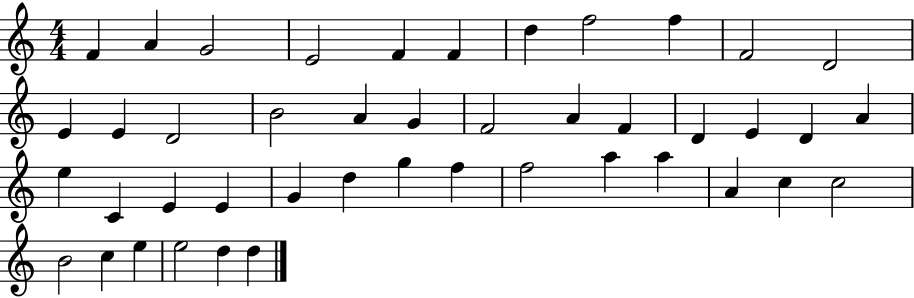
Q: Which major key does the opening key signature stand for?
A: C major